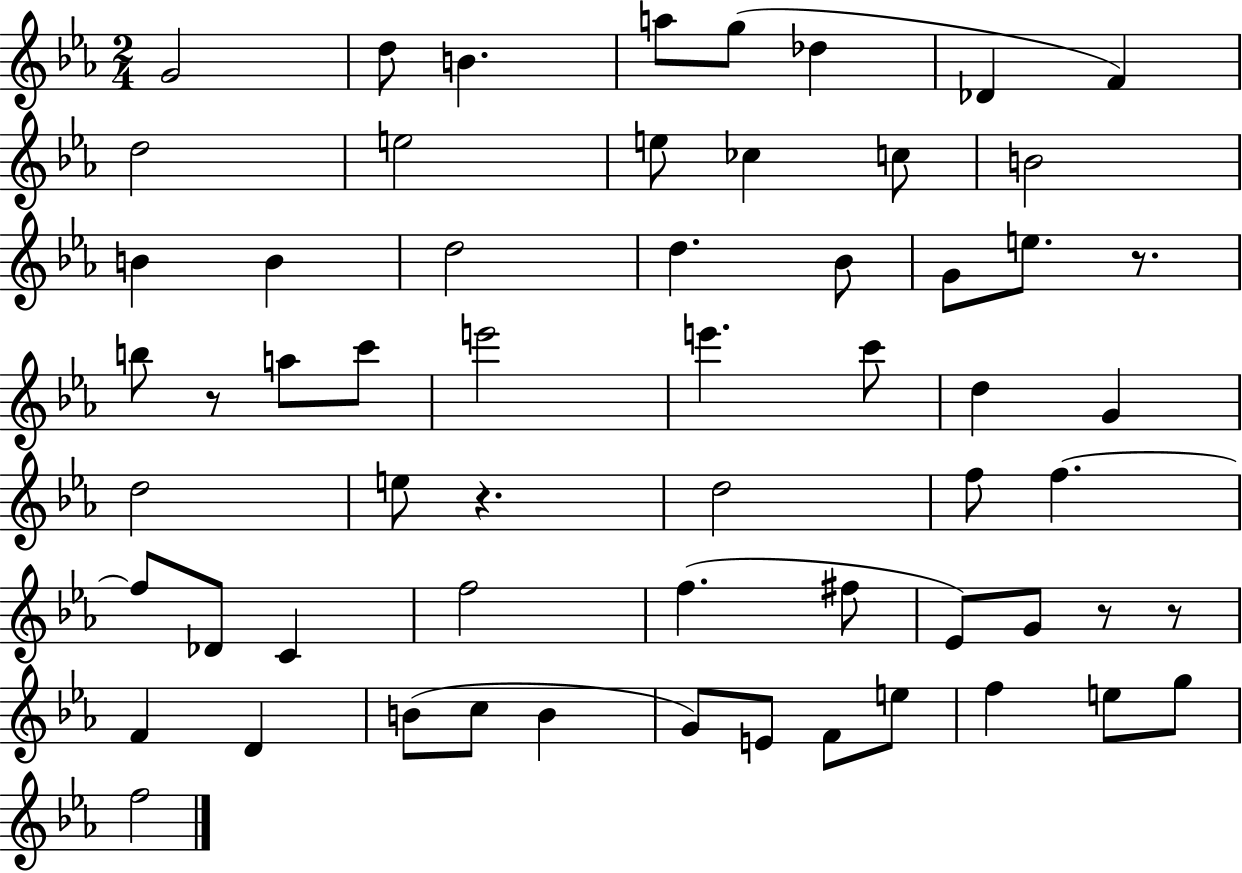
{
  \clef treble
  \numericTimeSignature
  \time 2/4
  \key ees \major
  g'2 | d''8 b'4. | a''8 g''8( des''4 | des'4 f'4) | \break d''2 | e''2 | e''8 ces''4 c''8 | b'2 | \break b'4 b'4 | d''2 | d''4. bes'8 | g'8 e''8. r8. | \break b''8 r8 a''8 c'''8 | e'''2 | e'''4. c'''8 | d''4 g'4 | \break d''2 | e''8 r4. | d''2 | f''8 f''4.~ | \break f''8 des'8 c'4 | f''2 | f''4.( fis''8 | ees'8) g'8 r8 r8 | \break f'4 d'4 | b'8( c''8 b'4 | g'8) e'8 f'8 e''8 | f''4 e''8 g''8 | \break f''2 | \bar "|."
}